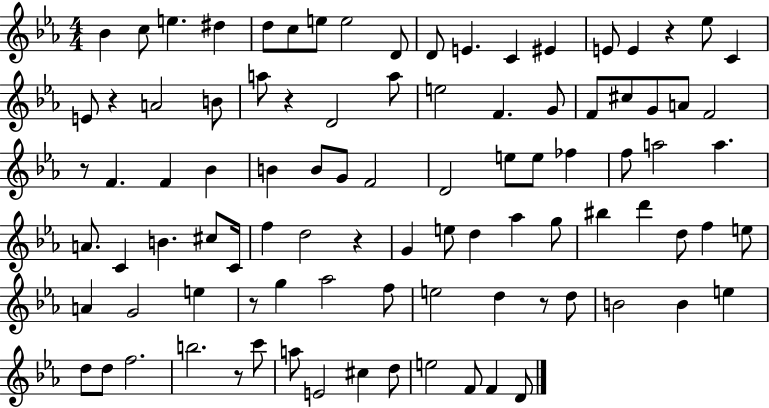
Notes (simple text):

Bb4/q C5/e E5/q. D#5/q D5/e C5/e E5/e E5/h D4/e D4/e E4/q. C4/q E#4/q E4/e E4/q R/q Eb5/e C4/q E4/e R/q A4/h B4/e A5/e R/q D4/h A5/e E5/h F4/q. G4/e F4/e C#5/e G4/e A4/e F4/h R/e F4/q. F4/q Bb4/q B4/q B4/e G4/e F4/h D4/h E5/e E5/e Fb5/q F5/e A5/h A5/q. A4/e. C4/q B4/q. C#5/e C4/s F5/q D5/h R/q G4/q E5/e D5/q Ab5/q G5/e B#5/q D6/q D5/e F5/q E5/e A4/q G4/h E5/q R/e G5/q Ab5/h F5/e E5/h D5/q R/e D5/e B4/h B4/q E5/q D5/e D5/e F5/h. B5/h. R/e C6/e A5/e E4/h C#5/q D5/e E5/h F4/e F4/q D4/e